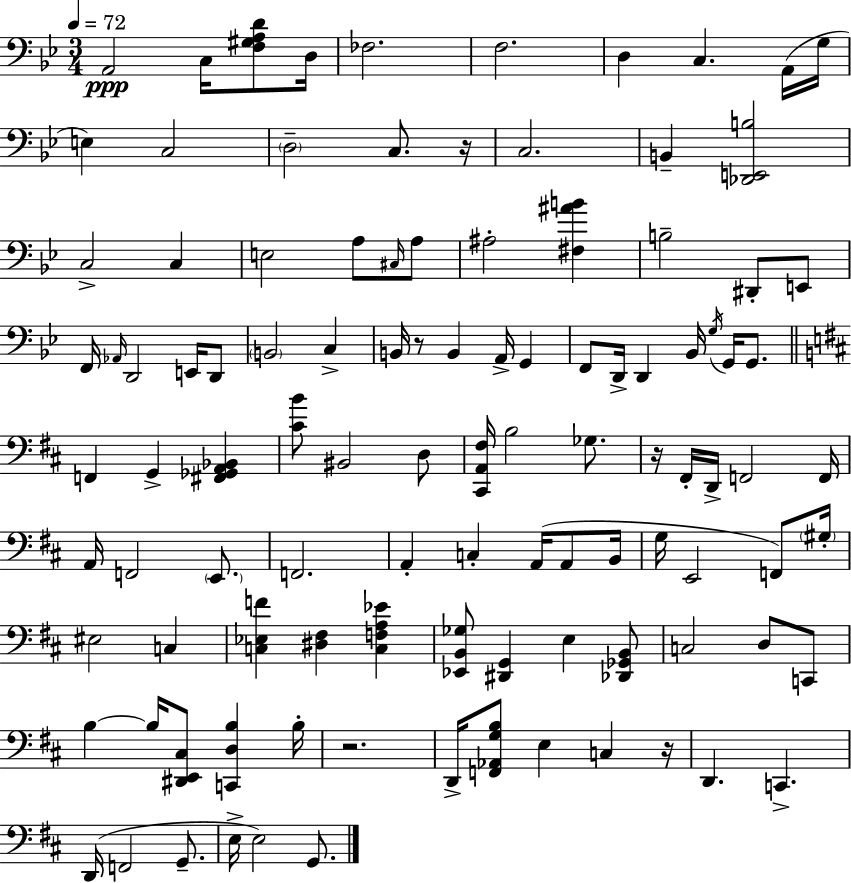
X:1
T:
M:3/4
L:1/8
Q:1/4=72
K:Gm clef=bass
!ppp!A,,4 C,/2 [F,^G,A,D] D,/2 | _F,6 | F,6 | D,2 C,3 (A,,/2 G,/2 |
=E,2) C,4 | !tenuto!D,4 C,3/2 z/2 | C,6 | !tenuto!=B,,2 [_D,,=E,,=B,]4 |
!accent!C,4 C,2 | =E,4 A, {^C,/2} A, | .^A,4 [^F,^A=B]2 | !tenuto!=B,4 .^D,, =E,, |
F,,/2 {_A,,/2} D,,4 =E,,/2 D,, | =B,,4 !accent!C,2 | =B,,/2 z =B,,2 !accent!A,,/2 G,,2 | F,, !accent!D,,/2 D,,2 B,,/2 {/G,/2} G,,/2 G,,3/2 ||
K:D clef=bass
=F,,2 !accent!G,,2 [^F,,_G,,A,,_B,,]2 | [CB] ^B,,4 D, | [C,,A,,F,]/2 B,4 _G,3/2 | z/2 .F,,/2 !accent!D,,/2 =F,,4 =F,,/2 |
A,,/2 =F,,4 E,,3/2 | =F,,6 | .A,,2 .=C,2 (A,,/2 A,, B,,/2 | G,/2 E,,4 =F,,) .^G,/2 |
^E,4 =C,2 | [=C,_E,=F]2 [^D,^F,]2 [=C,=F,A,_E]2 | [_E,,B,,_G,] [^D,,=G,,]2 =E,2 [_D,,_G,,B,,] | =C,4 D, =C,, |
B,2- B,/2 [^D,,E,,C,] [=C,,=D,B,]2 .B,/2 | z6 | !accent!D,,/2 [=F,,_A,,G,B,] E,2 =C,2 z/2 | D,,3 !accent!=C,,3 |
(D,,/2 =F,,4 !tenuto!G,,3/2 | !accent!E,/2 E,4) G,,3/2 |]